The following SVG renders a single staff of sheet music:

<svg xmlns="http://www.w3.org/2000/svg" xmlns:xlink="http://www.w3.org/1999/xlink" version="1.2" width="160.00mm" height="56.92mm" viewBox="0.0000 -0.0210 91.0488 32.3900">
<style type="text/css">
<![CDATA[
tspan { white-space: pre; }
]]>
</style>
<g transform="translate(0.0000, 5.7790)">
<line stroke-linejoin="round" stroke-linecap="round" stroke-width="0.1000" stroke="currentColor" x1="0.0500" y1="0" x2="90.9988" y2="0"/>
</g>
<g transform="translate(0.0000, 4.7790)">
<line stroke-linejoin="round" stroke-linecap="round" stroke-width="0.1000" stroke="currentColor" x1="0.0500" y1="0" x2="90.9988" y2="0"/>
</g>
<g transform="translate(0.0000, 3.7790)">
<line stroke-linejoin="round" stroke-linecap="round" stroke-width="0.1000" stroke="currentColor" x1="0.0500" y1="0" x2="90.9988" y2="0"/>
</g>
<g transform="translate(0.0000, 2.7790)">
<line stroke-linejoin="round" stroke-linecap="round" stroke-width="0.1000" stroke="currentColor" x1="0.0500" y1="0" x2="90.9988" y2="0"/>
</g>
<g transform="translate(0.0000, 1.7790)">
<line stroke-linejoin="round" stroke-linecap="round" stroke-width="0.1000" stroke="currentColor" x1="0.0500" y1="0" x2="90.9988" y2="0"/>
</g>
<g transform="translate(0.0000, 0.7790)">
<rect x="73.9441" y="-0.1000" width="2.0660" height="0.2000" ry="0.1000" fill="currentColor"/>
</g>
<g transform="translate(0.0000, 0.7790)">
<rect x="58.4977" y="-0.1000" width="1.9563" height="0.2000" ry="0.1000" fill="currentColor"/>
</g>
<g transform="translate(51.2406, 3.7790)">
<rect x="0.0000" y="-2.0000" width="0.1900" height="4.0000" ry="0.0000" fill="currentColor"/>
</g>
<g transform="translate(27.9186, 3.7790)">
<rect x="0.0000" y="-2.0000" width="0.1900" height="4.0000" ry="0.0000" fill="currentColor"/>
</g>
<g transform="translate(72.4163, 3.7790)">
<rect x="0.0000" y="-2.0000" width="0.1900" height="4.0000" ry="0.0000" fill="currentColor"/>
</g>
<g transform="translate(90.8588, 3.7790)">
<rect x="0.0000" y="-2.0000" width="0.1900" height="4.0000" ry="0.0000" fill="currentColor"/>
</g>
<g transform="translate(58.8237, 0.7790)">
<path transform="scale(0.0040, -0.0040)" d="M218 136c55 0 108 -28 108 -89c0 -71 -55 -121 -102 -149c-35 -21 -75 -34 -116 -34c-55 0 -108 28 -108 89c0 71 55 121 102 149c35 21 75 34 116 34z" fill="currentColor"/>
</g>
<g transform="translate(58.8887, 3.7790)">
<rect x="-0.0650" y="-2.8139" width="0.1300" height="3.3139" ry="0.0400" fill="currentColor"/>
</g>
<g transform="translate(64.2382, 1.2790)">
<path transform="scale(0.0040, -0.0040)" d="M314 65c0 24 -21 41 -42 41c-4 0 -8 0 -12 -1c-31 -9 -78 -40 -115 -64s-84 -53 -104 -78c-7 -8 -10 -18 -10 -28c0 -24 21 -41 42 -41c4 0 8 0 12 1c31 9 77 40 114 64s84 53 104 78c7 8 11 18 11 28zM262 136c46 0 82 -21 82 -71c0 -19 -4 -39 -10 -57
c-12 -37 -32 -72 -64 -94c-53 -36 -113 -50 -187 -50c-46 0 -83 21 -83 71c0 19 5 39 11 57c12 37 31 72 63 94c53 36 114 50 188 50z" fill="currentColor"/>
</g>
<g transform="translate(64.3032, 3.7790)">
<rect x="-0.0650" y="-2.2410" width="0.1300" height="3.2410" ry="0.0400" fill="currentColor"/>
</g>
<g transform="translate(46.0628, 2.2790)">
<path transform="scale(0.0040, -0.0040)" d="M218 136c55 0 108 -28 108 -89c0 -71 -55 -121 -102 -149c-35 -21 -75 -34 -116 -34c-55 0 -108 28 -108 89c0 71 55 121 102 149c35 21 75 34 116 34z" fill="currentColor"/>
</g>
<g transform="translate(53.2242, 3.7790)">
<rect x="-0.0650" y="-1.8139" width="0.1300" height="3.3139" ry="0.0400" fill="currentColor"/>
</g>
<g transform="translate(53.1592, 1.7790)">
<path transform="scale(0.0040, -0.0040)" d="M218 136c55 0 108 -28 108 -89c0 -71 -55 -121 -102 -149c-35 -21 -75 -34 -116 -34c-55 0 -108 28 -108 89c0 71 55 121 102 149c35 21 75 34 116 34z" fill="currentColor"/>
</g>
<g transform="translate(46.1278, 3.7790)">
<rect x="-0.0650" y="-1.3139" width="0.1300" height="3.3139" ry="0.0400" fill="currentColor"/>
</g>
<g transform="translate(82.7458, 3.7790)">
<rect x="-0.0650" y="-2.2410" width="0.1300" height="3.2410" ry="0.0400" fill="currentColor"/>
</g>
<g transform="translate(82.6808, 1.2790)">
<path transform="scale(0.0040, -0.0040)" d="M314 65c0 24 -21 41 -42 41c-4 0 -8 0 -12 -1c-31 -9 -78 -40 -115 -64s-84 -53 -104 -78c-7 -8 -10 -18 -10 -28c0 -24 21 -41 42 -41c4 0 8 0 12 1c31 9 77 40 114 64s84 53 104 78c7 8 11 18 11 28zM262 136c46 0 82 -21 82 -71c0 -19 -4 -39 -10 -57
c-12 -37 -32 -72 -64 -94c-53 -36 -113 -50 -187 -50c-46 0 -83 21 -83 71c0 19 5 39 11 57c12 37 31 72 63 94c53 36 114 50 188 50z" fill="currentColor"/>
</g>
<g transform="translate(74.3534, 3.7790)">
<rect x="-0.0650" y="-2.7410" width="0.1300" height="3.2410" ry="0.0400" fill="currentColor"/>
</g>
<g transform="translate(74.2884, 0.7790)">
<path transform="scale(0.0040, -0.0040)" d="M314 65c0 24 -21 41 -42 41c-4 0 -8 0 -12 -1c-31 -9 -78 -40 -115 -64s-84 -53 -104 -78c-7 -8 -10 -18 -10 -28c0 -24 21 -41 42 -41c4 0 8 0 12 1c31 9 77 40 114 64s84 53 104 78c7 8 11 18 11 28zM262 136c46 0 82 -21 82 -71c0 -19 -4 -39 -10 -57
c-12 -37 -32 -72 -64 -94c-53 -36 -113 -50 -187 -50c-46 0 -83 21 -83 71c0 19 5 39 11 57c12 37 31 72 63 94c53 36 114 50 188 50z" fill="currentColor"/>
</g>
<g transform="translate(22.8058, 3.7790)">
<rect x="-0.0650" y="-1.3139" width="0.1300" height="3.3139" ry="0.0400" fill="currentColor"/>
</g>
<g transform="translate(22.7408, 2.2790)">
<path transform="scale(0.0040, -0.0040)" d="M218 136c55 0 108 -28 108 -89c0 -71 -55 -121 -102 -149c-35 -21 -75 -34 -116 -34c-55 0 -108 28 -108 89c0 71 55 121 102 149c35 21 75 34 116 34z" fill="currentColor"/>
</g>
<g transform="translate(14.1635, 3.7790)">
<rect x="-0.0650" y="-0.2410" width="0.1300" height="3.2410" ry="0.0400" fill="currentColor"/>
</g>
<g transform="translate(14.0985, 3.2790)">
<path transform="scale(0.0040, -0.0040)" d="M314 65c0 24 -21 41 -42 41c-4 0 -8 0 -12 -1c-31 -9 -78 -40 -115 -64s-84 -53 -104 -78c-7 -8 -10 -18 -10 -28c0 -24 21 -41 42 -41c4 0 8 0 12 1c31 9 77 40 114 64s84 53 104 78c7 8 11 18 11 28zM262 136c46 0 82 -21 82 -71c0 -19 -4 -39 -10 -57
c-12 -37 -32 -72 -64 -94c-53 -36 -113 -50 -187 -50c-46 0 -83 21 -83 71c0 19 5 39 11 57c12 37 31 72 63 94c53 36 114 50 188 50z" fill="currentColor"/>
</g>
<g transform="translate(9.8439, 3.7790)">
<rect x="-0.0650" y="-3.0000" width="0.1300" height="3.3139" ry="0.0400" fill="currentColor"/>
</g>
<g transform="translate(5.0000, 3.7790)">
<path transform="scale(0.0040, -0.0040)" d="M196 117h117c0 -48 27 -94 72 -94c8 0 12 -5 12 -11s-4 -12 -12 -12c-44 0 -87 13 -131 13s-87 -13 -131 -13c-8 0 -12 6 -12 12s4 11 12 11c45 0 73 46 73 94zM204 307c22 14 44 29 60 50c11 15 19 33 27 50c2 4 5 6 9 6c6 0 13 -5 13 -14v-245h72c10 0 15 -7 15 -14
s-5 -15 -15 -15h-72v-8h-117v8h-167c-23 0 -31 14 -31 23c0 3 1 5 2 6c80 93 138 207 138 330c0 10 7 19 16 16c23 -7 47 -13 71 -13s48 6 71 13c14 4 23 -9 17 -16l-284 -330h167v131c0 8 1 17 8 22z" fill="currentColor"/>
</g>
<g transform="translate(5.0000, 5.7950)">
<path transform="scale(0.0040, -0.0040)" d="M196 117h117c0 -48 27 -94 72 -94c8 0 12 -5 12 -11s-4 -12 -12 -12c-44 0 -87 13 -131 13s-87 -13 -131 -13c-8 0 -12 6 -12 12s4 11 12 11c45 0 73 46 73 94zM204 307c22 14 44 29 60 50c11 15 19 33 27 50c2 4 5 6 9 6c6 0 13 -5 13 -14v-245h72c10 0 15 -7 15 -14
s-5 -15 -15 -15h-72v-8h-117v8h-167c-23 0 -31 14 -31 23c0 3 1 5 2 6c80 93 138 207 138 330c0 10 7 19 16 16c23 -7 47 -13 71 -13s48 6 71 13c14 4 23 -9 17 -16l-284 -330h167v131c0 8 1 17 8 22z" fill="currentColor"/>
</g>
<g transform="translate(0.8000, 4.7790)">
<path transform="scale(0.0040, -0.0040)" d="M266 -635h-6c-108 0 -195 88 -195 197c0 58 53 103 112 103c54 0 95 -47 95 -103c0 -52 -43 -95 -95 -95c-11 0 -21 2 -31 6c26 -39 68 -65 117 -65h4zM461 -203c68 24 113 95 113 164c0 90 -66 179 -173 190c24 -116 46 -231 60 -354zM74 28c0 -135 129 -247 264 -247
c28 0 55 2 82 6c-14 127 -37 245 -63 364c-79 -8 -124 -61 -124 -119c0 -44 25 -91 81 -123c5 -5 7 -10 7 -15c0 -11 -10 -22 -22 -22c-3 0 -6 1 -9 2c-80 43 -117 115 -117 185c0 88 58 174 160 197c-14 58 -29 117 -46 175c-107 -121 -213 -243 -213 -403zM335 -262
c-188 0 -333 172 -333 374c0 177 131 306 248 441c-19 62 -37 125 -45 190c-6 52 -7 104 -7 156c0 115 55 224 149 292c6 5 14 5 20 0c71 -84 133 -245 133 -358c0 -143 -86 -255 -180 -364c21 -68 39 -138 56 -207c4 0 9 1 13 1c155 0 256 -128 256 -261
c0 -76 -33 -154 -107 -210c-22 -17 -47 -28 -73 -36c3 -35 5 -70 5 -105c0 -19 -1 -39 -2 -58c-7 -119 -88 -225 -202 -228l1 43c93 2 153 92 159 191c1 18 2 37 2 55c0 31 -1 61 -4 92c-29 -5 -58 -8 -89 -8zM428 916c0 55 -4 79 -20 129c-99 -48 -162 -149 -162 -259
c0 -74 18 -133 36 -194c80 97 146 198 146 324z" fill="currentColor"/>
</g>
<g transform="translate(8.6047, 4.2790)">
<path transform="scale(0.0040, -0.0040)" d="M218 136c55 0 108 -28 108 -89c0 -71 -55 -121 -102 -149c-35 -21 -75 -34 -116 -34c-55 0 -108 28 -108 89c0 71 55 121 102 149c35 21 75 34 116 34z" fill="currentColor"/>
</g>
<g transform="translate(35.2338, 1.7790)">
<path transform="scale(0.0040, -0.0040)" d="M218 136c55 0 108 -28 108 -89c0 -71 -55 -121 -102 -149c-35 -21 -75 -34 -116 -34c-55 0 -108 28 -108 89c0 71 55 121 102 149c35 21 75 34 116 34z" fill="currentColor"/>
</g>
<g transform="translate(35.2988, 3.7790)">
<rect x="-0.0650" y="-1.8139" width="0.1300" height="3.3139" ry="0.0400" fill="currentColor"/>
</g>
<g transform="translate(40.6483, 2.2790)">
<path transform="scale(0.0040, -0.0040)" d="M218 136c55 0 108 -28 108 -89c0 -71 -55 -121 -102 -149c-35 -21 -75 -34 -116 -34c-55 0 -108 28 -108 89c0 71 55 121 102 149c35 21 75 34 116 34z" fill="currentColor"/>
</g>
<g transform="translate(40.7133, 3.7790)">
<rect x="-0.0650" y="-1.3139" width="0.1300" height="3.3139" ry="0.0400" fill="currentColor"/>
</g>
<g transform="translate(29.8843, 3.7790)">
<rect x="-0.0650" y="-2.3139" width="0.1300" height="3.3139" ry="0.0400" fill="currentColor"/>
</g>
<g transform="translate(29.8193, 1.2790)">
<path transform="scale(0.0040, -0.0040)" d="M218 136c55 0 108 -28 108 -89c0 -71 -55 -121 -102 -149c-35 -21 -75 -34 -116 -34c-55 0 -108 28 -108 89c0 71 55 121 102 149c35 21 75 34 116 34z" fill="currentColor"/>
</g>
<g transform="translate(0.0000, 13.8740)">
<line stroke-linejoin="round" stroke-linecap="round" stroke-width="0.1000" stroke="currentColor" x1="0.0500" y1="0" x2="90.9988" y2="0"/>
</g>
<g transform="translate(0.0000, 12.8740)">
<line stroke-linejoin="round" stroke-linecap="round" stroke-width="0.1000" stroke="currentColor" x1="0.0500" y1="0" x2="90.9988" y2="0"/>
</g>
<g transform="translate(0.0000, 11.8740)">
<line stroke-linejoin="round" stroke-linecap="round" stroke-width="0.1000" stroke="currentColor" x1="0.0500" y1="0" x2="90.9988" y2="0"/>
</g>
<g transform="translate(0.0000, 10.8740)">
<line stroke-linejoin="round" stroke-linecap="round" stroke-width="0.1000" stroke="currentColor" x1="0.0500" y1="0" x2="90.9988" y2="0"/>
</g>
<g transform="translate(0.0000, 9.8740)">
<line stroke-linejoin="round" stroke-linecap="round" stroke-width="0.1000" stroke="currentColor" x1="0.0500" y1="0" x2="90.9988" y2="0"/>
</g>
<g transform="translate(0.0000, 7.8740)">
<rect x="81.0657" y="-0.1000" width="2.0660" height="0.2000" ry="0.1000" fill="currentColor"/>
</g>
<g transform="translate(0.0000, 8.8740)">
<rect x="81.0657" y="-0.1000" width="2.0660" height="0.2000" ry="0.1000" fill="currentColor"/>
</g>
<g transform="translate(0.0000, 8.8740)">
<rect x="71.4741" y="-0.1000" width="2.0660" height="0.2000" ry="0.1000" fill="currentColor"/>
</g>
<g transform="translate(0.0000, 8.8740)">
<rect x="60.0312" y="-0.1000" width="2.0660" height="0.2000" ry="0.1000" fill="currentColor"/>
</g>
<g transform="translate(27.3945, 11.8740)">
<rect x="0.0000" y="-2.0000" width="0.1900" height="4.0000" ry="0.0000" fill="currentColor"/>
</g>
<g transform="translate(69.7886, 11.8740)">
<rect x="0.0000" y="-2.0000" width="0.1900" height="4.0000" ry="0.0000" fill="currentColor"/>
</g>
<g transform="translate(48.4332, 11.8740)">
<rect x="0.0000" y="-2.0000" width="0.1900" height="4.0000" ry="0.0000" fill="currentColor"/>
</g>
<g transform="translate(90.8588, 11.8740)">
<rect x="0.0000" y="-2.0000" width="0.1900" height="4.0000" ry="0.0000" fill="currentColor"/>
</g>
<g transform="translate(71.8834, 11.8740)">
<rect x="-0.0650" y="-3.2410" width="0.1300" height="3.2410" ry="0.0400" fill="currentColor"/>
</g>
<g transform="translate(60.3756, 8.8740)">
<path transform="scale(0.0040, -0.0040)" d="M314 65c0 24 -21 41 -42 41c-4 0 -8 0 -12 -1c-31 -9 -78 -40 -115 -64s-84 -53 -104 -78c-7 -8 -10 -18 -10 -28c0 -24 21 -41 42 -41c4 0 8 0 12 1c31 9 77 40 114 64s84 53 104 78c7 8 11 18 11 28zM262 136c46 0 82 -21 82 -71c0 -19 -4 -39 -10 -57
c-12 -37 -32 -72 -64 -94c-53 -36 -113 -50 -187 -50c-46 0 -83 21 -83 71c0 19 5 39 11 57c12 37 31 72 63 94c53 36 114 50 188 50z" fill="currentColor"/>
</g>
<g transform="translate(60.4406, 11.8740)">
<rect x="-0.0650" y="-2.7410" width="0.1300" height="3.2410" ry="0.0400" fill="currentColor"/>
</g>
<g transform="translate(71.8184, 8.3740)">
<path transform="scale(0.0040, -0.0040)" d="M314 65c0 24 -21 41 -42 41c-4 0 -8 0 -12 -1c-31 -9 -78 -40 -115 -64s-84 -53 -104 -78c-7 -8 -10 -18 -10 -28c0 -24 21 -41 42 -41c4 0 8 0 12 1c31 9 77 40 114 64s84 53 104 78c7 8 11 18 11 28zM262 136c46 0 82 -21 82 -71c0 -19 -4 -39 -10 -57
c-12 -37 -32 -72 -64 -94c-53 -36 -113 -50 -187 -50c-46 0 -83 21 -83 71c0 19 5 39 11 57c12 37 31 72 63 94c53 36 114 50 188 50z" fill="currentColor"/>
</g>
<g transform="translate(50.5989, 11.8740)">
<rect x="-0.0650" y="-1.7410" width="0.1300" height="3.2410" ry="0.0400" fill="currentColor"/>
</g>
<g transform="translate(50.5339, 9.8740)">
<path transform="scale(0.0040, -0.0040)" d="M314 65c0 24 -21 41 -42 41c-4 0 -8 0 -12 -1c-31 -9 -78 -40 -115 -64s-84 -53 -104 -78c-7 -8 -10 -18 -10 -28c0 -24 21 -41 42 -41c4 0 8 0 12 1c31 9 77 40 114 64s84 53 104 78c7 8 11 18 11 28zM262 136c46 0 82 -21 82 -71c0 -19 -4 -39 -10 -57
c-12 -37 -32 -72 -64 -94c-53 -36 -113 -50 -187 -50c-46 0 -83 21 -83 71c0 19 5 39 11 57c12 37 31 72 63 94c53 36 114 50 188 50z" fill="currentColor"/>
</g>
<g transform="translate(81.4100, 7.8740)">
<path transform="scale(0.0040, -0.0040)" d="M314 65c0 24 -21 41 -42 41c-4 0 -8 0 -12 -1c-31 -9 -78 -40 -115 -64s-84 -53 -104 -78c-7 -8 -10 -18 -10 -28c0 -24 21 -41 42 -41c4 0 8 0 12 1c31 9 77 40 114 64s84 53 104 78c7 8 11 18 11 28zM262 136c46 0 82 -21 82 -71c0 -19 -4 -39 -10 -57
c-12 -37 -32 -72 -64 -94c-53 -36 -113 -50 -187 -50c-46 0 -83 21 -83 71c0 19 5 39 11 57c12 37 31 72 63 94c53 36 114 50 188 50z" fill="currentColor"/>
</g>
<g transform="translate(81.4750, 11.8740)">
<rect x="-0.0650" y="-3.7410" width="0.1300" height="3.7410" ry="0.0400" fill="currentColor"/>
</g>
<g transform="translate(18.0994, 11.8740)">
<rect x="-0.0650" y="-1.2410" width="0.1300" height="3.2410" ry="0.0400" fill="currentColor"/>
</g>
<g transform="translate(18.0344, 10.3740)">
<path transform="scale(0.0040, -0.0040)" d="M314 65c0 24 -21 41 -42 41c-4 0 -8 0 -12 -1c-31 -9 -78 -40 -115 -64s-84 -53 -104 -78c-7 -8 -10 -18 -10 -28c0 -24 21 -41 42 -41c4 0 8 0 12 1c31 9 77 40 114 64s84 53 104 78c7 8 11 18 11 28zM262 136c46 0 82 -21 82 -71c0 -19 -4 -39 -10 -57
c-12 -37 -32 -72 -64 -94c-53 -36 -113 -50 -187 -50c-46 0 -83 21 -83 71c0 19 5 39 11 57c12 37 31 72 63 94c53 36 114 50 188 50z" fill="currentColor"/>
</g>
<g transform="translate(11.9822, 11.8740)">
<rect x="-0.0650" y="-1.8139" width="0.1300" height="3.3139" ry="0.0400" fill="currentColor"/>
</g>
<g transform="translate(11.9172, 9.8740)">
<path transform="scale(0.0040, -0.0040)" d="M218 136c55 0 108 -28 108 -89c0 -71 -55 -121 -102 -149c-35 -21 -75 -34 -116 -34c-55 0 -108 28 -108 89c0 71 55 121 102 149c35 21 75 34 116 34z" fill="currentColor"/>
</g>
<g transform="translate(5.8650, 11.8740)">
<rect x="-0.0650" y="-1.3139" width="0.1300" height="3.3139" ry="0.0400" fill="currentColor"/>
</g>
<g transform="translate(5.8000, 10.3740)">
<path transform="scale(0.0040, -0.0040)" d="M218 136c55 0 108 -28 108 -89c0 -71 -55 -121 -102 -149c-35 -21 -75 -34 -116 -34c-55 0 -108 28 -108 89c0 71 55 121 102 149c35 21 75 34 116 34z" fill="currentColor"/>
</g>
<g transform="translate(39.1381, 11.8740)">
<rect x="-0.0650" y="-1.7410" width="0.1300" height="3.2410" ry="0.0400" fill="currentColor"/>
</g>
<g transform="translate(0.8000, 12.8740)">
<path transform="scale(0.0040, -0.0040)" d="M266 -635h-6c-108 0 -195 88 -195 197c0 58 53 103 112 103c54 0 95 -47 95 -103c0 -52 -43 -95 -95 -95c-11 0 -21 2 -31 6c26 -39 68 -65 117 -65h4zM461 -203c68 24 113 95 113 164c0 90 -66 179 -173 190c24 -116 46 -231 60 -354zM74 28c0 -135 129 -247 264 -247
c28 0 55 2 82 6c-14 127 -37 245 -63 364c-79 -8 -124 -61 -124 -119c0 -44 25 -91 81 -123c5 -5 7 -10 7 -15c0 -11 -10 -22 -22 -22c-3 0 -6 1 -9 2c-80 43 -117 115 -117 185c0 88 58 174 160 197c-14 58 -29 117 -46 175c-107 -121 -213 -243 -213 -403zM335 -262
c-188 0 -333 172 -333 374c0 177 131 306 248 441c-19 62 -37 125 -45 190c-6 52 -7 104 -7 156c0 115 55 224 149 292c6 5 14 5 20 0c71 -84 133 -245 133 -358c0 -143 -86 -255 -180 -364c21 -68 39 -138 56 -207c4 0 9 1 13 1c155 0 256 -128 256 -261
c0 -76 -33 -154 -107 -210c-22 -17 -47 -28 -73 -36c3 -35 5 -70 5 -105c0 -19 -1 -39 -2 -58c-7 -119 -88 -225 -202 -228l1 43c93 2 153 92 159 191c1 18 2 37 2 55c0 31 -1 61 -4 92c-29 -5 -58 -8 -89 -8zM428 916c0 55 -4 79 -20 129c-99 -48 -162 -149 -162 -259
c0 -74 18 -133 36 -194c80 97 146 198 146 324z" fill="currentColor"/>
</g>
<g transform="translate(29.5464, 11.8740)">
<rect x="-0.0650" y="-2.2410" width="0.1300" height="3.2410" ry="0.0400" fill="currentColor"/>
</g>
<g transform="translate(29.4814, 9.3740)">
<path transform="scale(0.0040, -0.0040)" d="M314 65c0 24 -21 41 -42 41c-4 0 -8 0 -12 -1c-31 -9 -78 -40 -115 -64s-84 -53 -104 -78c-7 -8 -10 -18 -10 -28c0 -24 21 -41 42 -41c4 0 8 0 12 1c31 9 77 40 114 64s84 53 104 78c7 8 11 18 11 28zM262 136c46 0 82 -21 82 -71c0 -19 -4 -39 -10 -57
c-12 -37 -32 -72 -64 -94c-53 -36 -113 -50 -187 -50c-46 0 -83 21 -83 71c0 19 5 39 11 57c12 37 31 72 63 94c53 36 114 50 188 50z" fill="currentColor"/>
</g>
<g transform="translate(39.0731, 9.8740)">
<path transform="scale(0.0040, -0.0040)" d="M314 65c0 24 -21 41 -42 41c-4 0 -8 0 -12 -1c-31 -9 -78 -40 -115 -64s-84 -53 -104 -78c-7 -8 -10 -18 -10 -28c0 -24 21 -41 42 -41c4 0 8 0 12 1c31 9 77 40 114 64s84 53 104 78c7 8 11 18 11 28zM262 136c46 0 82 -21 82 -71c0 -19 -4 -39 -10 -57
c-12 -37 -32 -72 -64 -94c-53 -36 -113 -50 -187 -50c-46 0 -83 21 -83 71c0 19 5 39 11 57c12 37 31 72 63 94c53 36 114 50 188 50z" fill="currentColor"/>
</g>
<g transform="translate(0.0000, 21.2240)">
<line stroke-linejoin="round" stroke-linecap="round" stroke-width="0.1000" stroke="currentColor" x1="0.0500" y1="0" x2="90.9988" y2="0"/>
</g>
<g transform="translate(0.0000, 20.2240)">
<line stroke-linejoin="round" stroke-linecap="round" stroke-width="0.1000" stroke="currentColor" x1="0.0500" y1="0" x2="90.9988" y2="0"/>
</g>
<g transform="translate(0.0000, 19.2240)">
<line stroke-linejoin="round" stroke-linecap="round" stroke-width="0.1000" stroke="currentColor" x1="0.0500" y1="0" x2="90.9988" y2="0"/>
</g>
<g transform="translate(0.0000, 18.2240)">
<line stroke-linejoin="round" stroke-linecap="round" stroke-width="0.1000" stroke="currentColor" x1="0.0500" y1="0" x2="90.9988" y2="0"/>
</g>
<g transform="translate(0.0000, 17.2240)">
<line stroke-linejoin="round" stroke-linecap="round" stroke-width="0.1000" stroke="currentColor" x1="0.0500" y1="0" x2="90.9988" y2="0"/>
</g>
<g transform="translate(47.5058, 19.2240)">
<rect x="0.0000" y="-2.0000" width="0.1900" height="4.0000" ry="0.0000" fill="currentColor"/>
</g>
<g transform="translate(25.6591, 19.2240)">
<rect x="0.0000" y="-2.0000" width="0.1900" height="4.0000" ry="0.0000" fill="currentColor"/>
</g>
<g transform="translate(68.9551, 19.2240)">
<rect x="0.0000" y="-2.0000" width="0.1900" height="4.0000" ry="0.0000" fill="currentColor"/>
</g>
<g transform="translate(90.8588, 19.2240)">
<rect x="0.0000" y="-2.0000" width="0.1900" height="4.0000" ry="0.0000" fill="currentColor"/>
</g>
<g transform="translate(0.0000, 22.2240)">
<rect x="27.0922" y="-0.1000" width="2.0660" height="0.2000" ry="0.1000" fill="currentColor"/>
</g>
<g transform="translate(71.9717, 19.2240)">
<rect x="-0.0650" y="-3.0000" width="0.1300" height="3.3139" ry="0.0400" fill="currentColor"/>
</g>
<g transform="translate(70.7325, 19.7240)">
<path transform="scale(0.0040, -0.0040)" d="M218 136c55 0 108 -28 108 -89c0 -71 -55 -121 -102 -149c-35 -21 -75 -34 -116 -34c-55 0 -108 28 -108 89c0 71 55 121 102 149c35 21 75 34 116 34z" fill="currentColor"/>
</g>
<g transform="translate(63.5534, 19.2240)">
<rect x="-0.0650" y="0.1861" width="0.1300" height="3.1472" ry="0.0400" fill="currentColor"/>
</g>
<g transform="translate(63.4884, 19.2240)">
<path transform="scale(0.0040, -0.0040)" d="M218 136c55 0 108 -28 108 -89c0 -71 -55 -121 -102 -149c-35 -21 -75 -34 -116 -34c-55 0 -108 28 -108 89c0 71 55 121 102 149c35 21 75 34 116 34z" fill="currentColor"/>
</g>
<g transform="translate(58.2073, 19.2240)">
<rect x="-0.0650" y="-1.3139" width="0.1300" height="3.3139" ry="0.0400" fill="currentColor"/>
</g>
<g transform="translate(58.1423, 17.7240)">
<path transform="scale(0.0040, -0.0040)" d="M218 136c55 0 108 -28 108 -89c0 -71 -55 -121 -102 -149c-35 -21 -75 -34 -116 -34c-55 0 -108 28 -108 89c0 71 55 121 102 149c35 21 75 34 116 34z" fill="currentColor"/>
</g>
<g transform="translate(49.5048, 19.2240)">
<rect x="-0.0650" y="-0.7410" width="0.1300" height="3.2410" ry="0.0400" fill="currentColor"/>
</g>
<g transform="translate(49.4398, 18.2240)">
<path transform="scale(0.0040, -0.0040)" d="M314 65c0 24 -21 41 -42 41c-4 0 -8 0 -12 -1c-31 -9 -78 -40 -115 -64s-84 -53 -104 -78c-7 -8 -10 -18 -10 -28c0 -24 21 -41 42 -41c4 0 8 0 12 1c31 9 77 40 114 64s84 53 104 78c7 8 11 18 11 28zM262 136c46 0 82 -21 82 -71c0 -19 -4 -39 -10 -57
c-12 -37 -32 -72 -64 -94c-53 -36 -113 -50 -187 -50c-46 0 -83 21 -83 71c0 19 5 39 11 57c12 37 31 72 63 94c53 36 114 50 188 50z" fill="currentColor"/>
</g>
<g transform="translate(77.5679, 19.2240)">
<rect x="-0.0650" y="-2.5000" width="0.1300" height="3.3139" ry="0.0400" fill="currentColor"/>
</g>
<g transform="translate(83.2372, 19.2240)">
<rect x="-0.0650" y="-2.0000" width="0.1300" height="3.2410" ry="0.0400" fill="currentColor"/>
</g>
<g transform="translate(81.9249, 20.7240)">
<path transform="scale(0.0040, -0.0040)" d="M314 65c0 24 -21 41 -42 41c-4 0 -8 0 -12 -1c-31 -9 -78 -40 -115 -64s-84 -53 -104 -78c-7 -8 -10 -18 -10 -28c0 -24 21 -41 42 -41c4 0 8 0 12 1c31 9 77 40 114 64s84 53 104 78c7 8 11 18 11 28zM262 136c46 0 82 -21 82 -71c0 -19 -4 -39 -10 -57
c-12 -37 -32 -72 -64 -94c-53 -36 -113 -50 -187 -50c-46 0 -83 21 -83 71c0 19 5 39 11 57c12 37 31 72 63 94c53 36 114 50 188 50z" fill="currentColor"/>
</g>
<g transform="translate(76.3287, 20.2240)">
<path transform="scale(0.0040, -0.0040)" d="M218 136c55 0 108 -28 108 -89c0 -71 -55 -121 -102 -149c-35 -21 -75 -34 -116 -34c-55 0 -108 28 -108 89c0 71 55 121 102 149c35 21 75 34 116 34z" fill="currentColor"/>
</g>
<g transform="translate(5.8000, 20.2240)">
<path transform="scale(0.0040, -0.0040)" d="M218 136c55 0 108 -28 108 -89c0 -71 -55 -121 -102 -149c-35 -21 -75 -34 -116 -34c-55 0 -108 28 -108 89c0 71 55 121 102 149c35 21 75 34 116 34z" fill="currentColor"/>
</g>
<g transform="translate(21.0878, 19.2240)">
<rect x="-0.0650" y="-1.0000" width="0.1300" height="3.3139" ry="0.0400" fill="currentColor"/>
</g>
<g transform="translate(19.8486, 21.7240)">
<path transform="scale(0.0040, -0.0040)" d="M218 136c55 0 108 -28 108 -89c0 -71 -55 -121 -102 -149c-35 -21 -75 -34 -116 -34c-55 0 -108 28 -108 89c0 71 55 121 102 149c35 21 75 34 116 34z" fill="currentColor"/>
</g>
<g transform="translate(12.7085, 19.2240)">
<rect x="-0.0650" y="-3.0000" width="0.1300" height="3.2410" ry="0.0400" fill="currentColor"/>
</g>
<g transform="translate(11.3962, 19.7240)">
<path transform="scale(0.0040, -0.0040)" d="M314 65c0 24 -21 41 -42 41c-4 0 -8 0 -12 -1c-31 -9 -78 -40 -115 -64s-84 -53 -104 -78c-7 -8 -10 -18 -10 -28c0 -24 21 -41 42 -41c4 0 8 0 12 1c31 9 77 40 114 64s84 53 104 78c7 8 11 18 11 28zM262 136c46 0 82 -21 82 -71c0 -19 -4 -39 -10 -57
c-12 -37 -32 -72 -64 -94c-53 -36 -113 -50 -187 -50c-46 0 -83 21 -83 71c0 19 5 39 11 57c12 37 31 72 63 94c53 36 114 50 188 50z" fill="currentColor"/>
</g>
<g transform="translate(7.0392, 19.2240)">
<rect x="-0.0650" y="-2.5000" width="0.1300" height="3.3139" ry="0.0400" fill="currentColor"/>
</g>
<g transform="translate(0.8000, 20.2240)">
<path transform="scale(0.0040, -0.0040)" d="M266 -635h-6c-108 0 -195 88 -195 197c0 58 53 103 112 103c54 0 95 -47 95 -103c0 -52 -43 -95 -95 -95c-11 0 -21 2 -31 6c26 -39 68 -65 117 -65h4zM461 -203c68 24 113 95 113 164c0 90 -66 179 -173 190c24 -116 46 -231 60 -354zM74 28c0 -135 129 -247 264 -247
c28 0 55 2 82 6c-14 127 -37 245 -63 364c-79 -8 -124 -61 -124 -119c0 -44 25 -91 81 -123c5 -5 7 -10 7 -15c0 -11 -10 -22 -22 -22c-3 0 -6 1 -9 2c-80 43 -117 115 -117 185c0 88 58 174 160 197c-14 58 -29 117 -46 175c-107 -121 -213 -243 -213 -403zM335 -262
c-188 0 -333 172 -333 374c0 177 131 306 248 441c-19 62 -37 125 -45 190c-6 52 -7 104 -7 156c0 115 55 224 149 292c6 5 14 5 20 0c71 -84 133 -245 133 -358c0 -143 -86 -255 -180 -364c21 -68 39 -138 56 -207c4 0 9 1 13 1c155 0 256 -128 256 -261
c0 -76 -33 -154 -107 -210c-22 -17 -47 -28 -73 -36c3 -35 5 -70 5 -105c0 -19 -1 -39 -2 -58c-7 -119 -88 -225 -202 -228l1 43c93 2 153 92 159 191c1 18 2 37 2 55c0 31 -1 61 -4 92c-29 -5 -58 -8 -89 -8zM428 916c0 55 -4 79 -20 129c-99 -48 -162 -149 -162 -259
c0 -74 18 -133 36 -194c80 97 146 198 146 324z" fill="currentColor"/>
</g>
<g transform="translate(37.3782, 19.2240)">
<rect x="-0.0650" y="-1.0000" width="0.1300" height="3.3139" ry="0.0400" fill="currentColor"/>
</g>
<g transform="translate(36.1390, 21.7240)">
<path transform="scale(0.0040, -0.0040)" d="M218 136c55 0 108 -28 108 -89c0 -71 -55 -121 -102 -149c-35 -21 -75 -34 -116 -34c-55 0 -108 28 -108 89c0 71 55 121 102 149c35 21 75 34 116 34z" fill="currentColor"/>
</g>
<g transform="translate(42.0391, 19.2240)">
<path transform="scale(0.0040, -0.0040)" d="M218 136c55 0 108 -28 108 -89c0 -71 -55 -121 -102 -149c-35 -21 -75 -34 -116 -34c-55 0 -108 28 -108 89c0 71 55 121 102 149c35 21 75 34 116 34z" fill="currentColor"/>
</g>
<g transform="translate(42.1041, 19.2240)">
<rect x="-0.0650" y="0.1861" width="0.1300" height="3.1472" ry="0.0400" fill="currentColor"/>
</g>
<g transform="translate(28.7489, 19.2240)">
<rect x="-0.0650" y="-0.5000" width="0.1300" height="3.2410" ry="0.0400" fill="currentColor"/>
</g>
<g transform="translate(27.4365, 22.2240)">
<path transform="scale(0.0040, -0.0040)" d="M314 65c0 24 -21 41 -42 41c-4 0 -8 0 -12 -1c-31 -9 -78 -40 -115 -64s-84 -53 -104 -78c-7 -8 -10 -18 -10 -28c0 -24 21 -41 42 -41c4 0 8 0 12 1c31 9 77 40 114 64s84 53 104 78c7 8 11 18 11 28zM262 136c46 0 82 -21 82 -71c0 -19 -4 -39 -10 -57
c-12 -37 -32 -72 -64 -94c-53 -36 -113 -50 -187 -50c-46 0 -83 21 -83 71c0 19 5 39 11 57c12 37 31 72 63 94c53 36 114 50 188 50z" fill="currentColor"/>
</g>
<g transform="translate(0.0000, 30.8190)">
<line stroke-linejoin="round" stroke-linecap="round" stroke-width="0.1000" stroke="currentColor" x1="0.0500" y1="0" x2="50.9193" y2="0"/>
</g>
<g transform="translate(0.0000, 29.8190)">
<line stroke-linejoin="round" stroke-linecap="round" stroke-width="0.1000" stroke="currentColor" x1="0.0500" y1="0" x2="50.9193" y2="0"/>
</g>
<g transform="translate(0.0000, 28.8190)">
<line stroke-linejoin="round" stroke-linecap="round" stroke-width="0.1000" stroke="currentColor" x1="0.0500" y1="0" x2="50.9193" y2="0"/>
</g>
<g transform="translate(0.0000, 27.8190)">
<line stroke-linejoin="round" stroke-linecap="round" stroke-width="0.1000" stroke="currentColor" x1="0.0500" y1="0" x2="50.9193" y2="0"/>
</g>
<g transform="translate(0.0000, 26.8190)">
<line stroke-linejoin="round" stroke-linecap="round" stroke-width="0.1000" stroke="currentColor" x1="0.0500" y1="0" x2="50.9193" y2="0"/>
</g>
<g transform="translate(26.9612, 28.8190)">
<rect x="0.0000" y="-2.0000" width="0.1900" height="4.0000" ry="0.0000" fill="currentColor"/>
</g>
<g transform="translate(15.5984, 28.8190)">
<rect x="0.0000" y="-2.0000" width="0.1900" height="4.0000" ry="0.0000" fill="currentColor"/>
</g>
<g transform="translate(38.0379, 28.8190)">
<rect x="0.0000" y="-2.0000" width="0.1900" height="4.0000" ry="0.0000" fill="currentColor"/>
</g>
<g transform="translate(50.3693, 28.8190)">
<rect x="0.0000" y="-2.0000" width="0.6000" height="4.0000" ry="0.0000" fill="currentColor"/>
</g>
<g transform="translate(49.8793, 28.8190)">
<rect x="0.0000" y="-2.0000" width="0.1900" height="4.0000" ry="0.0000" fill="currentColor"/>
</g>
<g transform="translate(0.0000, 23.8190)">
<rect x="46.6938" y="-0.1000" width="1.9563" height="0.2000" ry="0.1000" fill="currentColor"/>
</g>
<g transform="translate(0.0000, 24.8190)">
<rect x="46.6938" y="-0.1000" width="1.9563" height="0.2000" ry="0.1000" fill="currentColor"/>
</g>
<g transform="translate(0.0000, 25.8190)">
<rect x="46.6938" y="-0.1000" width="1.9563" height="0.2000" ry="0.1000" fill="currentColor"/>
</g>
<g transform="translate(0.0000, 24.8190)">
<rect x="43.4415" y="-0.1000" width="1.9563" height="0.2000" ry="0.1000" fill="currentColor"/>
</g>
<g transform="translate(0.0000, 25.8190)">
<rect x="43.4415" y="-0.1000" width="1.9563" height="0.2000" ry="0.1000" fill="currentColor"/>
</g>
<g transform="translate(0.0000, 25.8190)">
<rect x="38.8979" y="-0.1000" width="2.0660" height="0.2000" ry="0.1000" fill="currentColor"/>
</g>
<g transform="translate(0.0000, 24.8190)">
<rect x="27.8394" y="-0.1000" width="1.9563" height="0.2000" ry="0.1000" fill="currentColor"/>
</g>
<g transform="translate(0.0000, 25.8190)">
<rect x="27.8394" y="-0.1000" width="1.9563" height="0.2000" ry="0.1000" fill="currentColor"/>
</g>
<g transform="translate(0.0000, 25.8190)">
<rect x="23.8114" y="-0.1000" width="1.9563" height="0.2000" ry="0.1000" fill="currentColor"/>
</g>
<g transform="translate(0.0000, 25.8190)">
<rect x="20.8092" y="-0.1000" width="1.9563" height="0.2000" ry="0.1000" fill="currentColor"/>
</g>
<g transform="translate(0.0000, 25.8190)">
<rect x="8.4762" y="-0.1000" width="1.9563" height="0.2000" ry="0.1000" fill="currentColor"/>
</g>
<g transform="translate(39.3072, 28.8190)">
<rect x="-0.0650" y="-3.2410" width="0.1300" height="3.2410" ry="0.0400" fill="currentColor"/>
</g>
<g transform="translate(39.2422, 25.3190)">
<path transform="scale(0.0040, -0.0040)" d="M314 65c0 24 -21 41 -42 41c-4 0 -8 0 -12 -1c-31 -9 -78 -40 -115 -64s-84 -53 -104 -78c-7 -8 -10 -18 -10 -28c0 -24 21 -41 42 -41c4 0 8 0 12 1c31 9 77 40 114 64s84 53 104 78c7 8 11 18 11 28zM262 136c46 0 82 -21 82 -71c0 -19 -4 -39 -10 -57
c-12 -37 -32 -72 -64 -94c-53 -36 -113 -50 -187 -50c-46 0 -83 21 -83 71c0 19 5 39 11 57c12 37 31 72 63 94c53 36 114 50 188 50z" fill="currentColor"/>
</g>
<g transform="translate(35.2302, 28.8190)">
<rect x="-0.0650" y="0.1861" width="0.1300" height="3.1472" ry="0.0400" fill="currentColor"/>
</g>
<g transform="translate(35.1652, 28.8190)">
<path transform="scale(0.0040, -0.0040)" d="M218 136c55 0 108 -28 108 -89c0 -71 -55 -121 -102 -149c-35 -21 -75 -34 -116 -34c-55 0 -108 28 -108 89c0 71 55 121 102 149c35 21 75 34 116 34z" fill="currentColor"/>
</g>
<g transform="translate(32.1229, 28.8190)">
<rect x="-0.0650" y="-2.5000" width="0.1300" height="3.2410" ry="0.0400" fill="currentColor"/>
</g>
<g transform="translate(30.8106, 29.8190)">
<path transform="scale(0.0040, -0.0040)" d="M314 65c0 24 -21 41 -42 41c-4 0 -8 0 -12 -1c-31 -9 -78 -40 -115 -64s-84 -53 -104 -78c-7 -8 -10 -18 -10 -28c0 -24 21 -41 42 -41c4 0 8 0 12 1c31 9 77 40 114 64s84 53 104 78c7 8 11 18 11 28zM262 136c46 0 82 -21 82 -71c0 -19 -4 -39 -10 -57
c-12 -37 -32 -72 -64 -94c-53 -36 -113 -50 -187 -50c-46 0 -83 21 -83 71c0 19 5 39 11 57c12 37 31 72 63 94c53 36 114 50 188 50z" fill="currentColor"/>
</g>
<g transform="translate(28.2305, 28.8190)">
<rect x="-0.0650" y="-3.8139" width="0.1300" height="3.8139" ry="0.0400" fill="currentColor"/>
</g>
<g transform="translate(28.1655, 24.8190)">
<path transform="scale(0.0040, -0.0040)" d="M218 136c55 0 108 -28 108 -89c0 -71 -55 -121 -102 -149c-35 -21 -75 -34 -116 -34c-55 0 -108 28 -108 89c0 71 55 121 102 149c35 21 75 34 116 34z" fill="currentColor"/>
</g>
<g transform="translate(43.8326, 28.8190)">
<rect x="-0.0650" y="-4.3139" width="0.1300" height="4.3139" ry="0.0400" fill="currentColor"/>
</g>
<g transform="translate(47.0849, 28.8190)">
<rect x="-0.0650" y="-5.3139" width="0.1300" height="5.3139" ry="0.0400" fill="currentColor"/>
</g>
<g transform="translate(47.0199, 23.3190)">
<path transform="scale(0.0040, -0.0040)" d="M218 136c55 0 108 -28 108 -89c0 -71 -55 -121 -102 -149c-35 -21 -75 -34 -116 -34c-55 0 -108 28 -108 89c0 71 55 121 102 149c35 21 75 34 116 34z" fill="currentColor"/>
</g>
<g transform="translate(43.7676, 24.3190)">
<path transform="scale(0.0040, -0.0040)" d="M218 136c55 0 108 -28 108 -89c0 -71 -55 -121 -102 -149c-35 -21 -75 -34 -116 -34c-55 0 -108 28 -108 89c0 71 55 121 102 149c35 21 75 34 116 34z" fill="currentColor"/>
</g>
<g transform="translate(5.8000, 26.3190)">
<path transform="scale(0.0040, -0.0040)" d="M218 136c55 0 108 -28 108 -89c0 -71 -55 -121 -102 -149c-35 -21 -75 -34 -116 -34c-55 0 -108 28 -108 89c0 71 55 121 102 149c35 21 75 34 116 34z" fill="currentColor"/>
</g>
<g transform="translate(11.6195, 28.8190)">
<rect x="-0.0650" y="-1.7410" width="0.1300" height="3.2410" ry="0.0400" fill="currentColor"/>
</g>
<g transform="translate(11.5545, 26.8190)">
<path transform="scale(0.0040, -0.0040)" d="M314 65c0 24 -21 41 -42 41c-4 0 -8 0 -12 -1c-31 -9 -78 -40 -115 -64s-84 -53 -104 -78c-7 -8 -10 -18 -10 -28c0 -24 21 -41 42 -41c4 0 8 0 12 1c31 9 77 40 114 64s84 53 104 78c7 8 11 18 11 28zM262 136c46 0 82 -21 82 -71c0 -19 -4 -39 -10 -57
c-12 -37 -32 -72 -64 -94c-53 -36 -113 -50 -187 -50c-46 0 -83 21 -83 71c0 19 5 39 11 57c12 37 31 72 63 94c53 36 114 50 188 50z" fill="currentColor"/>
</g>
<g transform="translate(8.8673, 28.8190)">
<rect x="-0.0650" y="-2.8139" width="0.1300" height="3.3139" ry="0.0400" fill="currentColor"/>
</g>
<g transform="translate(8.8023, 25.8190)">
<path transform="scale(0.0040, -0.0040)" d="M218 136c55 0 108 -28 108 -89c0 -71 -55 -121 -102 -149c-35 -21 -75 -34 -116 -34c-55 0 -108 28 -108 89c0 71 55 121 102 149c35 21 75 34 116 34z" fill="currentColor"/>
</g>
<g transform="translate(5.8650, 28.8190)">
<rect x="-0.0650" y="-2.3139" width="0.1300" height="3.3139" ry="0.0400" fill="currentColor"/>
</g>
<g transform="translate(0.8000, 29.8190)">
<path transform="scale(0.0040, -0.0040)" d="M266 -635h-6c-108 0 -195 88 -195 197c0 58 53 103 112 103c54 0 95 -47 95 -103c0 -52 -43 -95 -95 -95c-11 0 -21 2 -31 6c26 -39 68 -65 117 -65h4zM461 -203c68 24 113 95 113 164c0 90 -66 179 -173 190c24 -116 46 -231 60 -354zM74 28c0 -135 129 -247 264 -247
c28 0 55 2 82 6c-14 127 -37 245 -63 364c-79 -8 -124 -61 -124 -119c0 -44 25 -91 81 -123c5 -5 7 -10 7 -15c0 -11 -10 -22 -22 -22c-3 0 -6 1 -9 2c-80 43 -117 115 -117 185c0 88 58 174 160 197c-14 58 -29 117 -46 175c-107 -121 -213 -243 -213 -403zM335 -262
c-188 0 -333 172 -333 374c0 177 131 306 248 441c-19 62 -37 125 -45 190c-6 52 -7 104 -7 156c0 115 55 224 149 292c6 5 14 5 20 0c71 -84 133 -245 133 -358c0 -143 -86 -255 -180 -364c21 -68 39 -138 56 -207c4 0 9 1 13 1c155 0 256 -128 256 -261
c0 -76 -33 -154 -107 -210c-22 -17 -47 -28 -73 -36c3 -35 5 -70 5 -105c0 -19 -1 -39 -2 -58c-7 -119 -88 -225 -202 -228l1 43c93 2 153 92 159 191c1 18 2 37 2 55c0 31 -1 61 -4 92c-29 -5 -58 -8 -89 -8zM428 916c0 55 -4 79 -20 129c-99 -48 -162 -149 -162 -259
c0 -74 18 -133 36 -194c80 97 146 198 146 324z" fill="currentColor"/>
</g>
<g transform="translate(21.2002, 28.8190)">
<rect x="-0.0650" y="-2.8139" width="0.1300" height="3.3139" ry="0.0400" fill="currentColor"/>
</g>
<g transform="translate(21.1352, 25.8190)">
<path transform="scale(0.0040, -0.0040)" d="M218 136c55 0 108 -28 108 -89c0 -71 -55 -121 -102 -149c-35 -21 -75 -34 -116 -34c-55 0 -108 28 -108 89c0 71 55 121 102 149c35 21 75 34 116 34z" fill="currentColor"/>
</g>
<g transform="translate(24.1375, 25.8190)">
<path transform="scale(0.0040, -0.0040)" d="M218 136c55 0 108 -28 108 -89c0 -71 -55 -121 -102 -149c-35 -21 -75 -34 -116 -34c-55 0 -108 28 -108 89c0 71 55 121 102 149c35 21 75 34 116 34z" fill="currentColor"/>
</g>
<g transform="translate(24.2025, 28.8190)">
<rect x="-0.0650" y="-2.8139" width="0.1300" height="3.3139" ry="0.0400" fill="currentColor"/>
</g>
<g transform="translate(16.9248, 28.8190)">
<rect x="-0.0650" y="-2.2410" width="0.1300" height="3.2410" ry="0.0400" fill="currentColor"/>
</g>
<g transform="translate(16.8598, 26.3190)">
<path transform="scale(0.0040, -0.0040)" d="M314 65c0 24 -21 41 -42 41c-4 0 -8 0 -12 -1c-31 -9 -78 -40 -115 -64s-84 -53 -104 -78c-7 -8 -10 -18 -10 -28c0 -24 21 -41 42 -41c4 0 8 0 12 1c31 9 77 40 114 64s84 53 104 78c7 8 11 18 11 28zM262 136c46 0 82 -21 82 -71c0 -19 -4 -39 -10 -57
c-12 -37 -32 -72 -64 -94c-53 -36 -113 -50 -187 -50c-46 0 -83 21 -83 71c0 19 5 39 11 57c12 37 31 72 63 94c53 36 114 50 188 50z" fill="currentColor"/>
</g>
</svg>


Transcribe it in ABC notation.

X:1
T:
M:4/4
L:1/8
K:C
A2 c4 e2 | g2 f2 e2 e2 | f2 a2 g4 | a4 g4 |
e2 f2 e4 | g4 f4 | f4 a4 | b4 c'4 |
G2 A4 D2 | C4 D2 B2 | d4 e2 B2 | A2 G2 F4 |
g2 a2 f4 | g4 a2 a2 | c'2 G4 B2 | b4 d'2 f'2 |]